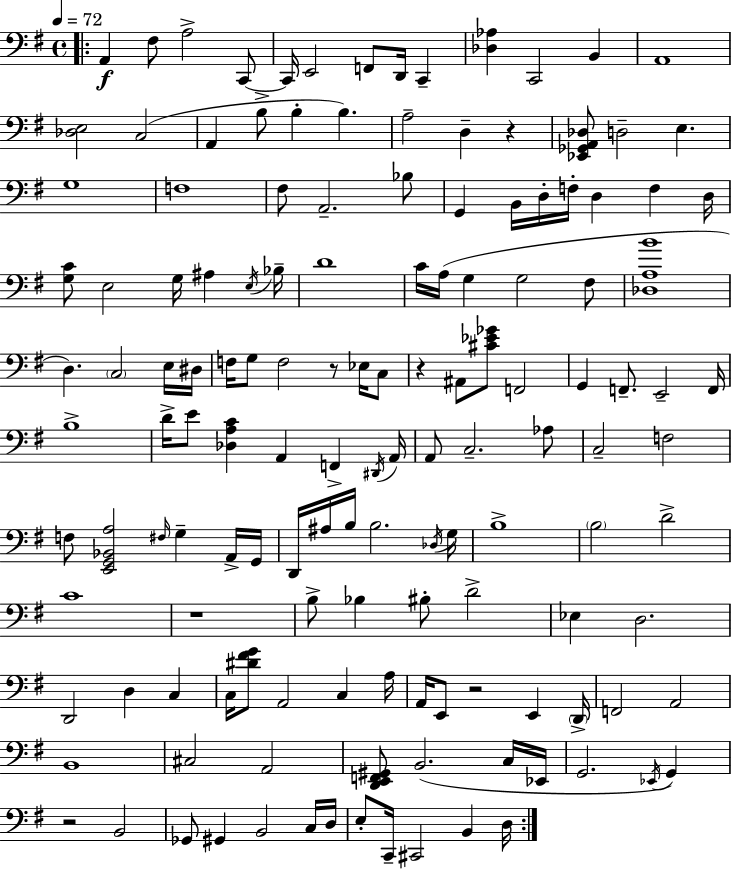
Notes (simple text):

A2/q F#3/e A3/h C2/e C2/s E2/h F2/e D2/s C2/q [Db3,Ab3]/q C2/h B2/q A2/w [Db3,E3]/h C3/h A2/q B3/e B3/q B3/q. A3/h D3/q R/q [Eb2,Gb2,A2,Db3]/e D3/h E3/q. G3/w F3/w F#3/e A2/h. Bb3/e G2/q B2/s D3/s F3/s D3/q F3/q D3/s [G3,C4]/e E3/h G3/s A#3/q {E3/s} Bb3/s D4/w C4/s A3/s G3/q G3/h F#3/e [Db3,A3,B4]/w D3/q. C3/h E3/s D#3/s F3/s G3/e F3/h R/e Eb3/s C3/e R/q A#2/e [C#4,Eb4,Gb4]/e F2/h G2/q F2/e. E2/h F2/s B3/w D4/s E4/e [Db3,A3,C4]/q A2/q F2/q {D#2/s} A2/s A2/e C3/h. Ab3/e C3/h F3/h F3/e [E2,G2,Bb2,A3]/h {F#3/s} G3/q A2/s G2/s D2/s A#3/s B3/s B3/h. {Db3/s} G3/s B3/w B3/h D4/h C4/w R/w B3/e Bb3/q B#3/e D4/h Eb3/q D3/h. D2/h D3/q C3/q C3/s [D#4,F#4,G4]/e A2/h C3/q A3/s A2/s E2/e R/h E2/q D2/s F2/h A2/h B2/w C#3/h A2/h [D2,E2,F2,G#2]/e B2/h. C3/s Eb2/s G2/h. {Eb2/s} G2/q R/h B2/h Gb2/e G#2/q B2/h C3/s D3/s E3/e C2/s C#2/h B2/q D3/s